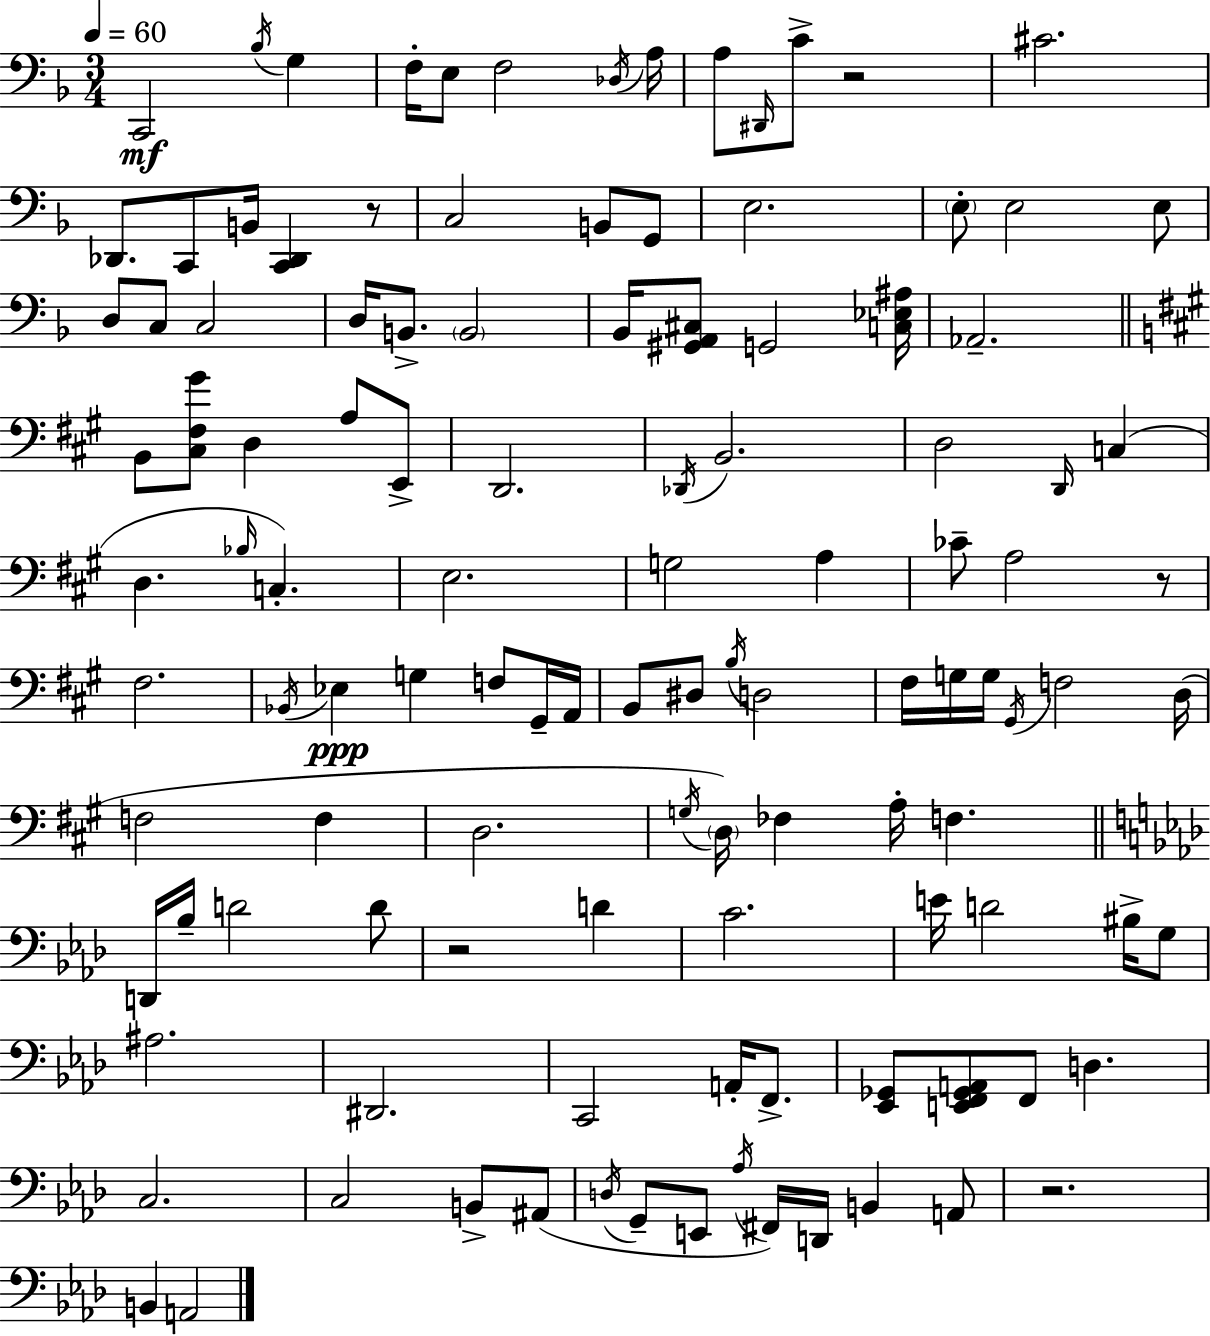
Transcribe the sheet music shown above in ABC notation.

X:1
T:
M:3/4
L:1/8
Q:1/4=60
K:Dm clef=bass
!mf!C,,4 {/B,/2} G,2 | .F,/2 E, F,4 {/_D,/2} A,/2 | A, {^D,,/2} !accent!C z4 | ^C6 |
_D,,3/2 C,, =B,,/2 [C,,_D,,]2 z | C,4 =B,, G,, | E,6 | .E, E,4 E, |
D, C, C,4 | D,/2 !accent!=B,,3/2 =B,,4 | B,,/2 [^G,,A,,^C,] =G,,4 [=C,_E,^A,]/2 | !tenuto!_A,,6 ||
K:A clef=bass
B,, [C,F,G] D,2 A, !accent!E,, | D,,6 | {/_D,,/2} B,,6 | D,4 {D,,/2} (=C,2 |
D,3 {_B,/2} .=C,3) | E,6 | =G,4 A,2 | !tenuto!_C A,4 z |
F,6 | {/_B,,/2} !ppp!_E,2 =G,2 =F, !tenuto!^G,,/2 A,,/2 | B,, ^D, {/B,/2} =D,4 | F,/2 =G,/2 =G,/2 {/^G,,/2} =F,4 (D,/2 |
=F,4 =F,2 | D,6 | {/=G,/2} D,/2) _F,2 .A,/2 =F,3 ||
K:Ab clef=bass
=D,,/2 !tenuto!B,/2 =D4 =D | z4 =D2 | C6 | =E/2 =D4 !accent!^B,/2 G, |
^A,6 | ^D,,6 | C,,4 .=A,,/2 !accent!F,,3/2 | [E,,_G,,] [=E,,F,,_G,,=A,,] F,, =D,3 |
C,6 | C,4 !accent!=B,, (^A,, | {/=D,/2} !tenuto!G,, =E,, {/A,/2} ^F,,/2) =D,,/2 =B,,2 =A,, | z6 |
=B,,2 =A,,4 |]